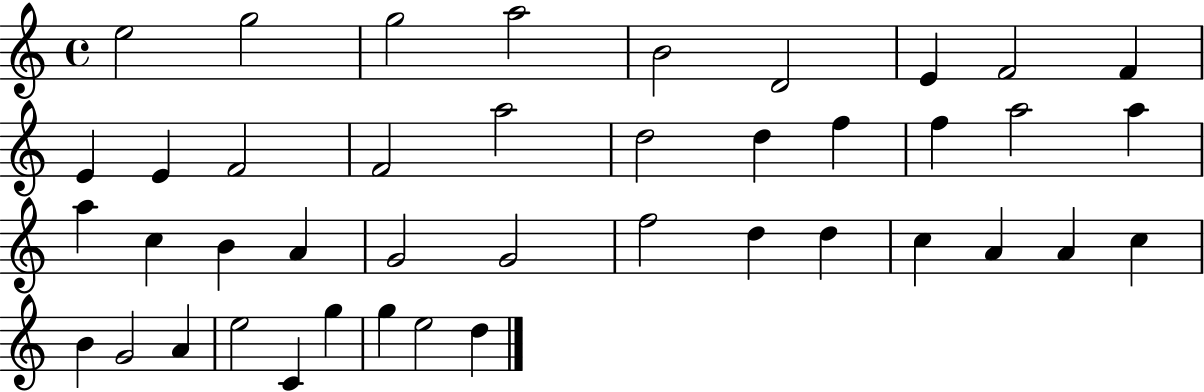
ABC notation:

X:1
T:
M:C
L:1/8
K:C
e4 g4 | g4 a4 | B4 D4 | E2 F4 F2 |
E2 E2 F4 | F4 a4 | d4 d2 f2 | f2 a4 a2 |
a2 c2 B2 A2 | G4 G4 | f4 d2 d2 | c2 A2 A2 c2 |
B2 G4 A2 | e4 C2 g2 | g2 e4 d2 |]